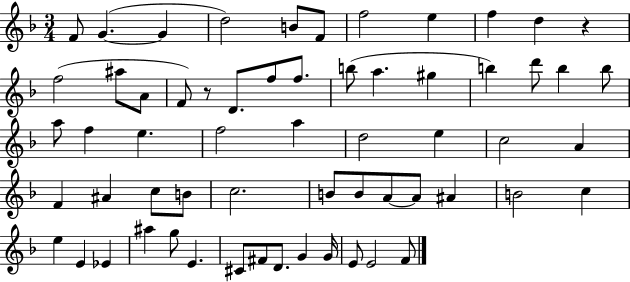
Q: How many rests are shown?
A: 2